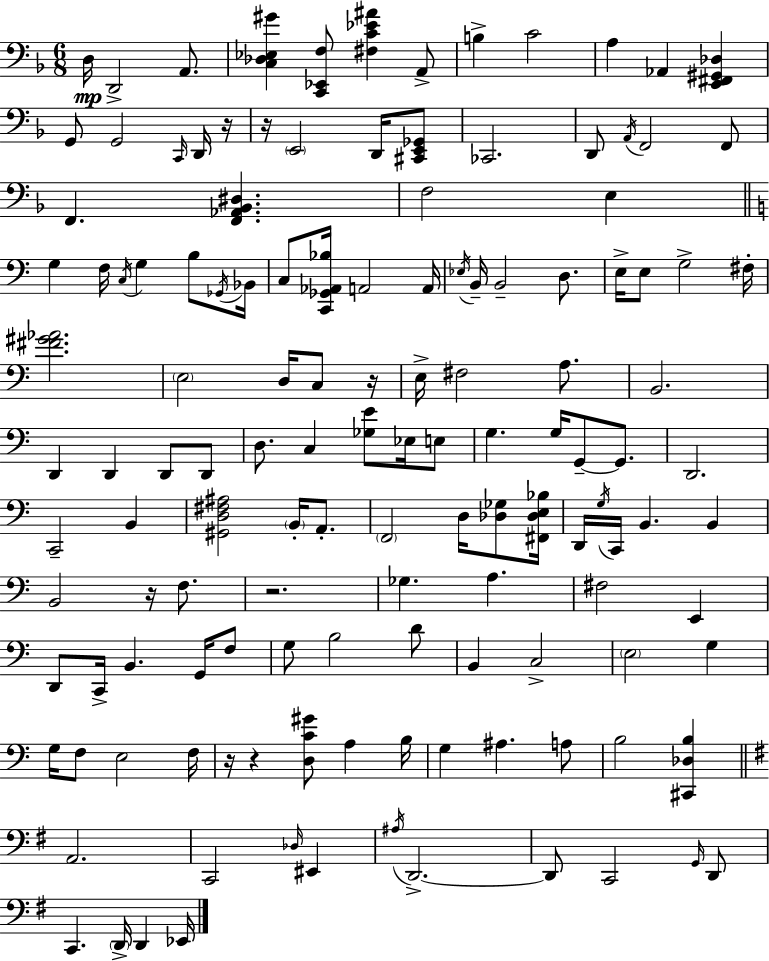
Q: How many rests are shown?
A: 7